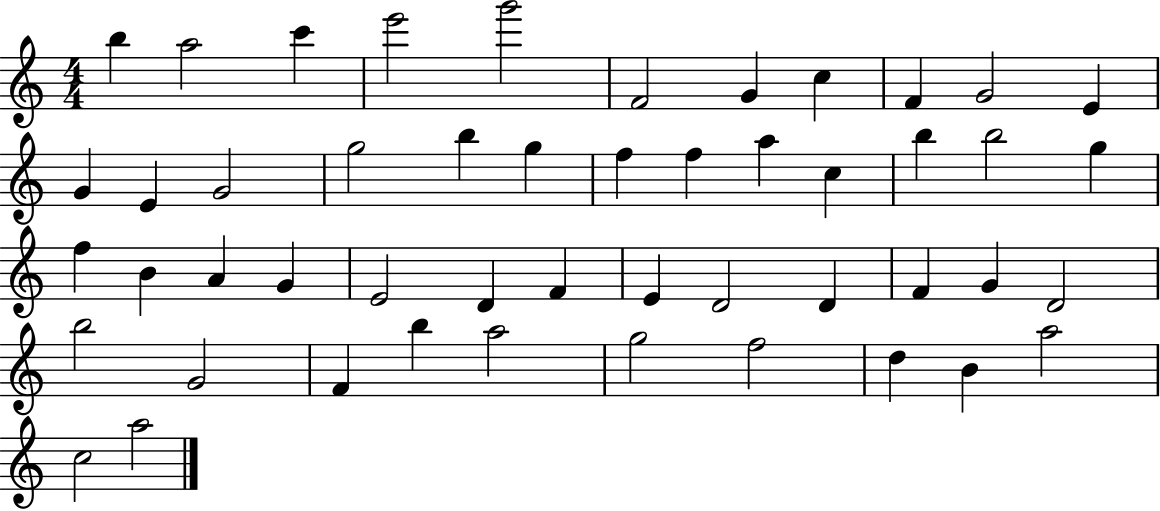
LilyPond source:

{
  \clef treble
  \numericTimeSignature
  \time 4/4
  \key c \major
  b''4 a''2 c'''4 | e'''2 g'''2 | f'2 g'4 c''4 | f'4 g'2 e'4 | \break g'4 e'4 g'2 | g''2 b''4 g''4 | f''4 f''4 a''4 c''4 | b''4 b''2 g''4 | \break f''4 b'4 a'4 g'4 | e'2 d'4 f'4 | e'4 d'2 d'4 | f'4 g'4 d'2 | \break b''2 g'2 | f'4 b''4 a''2 | g''2 f''2 | d''4 b'4 a''2 | \break c''2 a''2 | \bar "|."
}